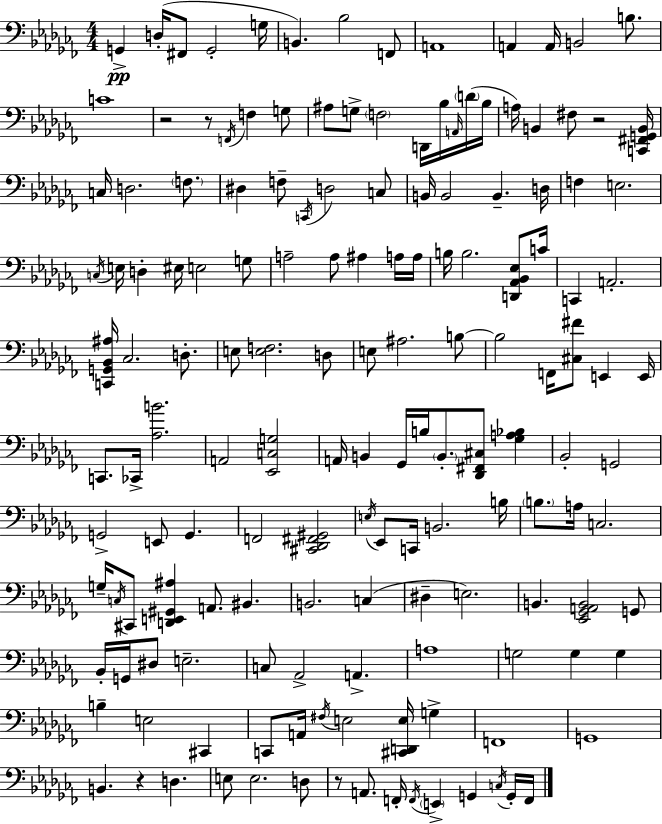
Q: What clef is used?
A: bass